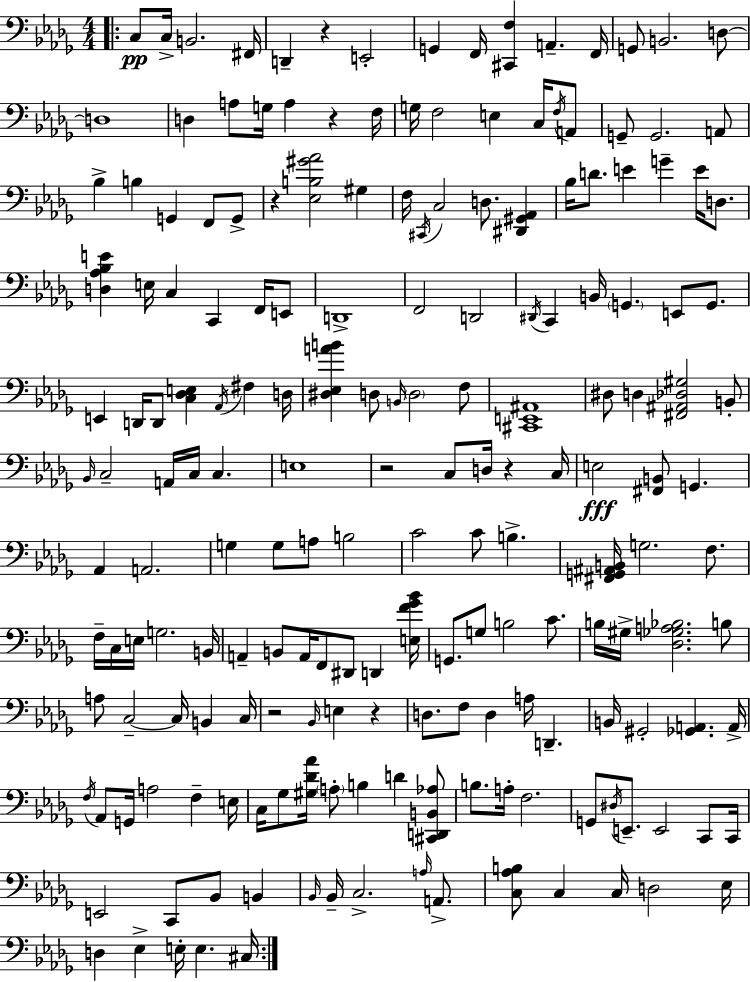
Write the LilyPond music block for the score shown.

{
  \clef bass
  \numericTimeSignature
  \time 4/4
  \key bes \minor
  \repeat volta 2 { \bar ".|:" c8\pp c16-> b,2. fis,16 | d,4-- r4 e,2-. | g,4 f,16 <cis, f>4 a,4.-- f,16 | g,8 b,2. d8~ | \break d1 | d4 a8 g16 a4 r4 f16 | g16 f2 e4 c16 \acciaccatura { f16 } a,8 | g,8-- g,2. a,8 | \break bes4-> b4 g,4 f,8 g,8-> | r4 <ees b gis' aes'>2 gis4 | f16 \acciaccatura { cis,16 } c2 d8. <dis, gis, aes,>4 | bes16 d'8. e'4 g'4-- e'16 d8. | \break <d aes bes e'>4 e16 c4 c,4 f,16 e,8 | d,1-> | f,2 d,2 | \acciaccatura { dis,16 } c,4 b,16 \parenthesize g,4. e,8 g,8. | \break e,4 d,16 d,8 <c des e>4 \acciaccatura { aes,16 } fis4 d16 | <dis ees a' b'>4 d8 \grace { b,16 } \parenthesize d2 f8 | <cis, e, ais,>1 | dis8 d4 <fis, ais, des gis>2 b,8-. | \break \grace { bes,16 } c2-- a,16 c16 c4. | e1 | r2 c8 d16 r4 c16 | e2\fff <fis, b,>8 g,4. | \break aes,4 a,2. | g4 g8 a8 b2 | c'2 c'8 b4.-> | <fis, g, ais, b,>16 g2. f8. | \break f16-- c16 e16 g2. b,16 | a,4-- b,8 a,16 f,8 dis,8 d,4 <e f' ges' bes'>16 | g,8. g8 b2 c'8. | b16 gis16-> <des ges a bes>2. b8 | \break a8 c2--~ c16 b,4 c16 | r2 \grace { bes,16 } e4 r4 | d8. f8 d4 a16 d,4.-- | b,16 gis,2-. <ges, a,>4. a,16-> | \break \acciaccatura { f16 } aes,8 g,16 a2 f4-- e16 | c16 ges8 <gis des' aes'>16 \parenthesize a8-. b4 d'4 <cis, d, b, aes>8 | b8. a16-. f2. | g,8 \acciaccatura { dis16 } e,8.-- e,2 c,8 c,16 | \break e,2 c,8 bes,8 b,4 | \grace { bes,16 } bes,16-- c2.-> \grace { a16 } a,8.-> | <c aes b>8 c4 c16 d2 ees16 | d4 ees4-> e16-. e4. cis16 | \break }
}